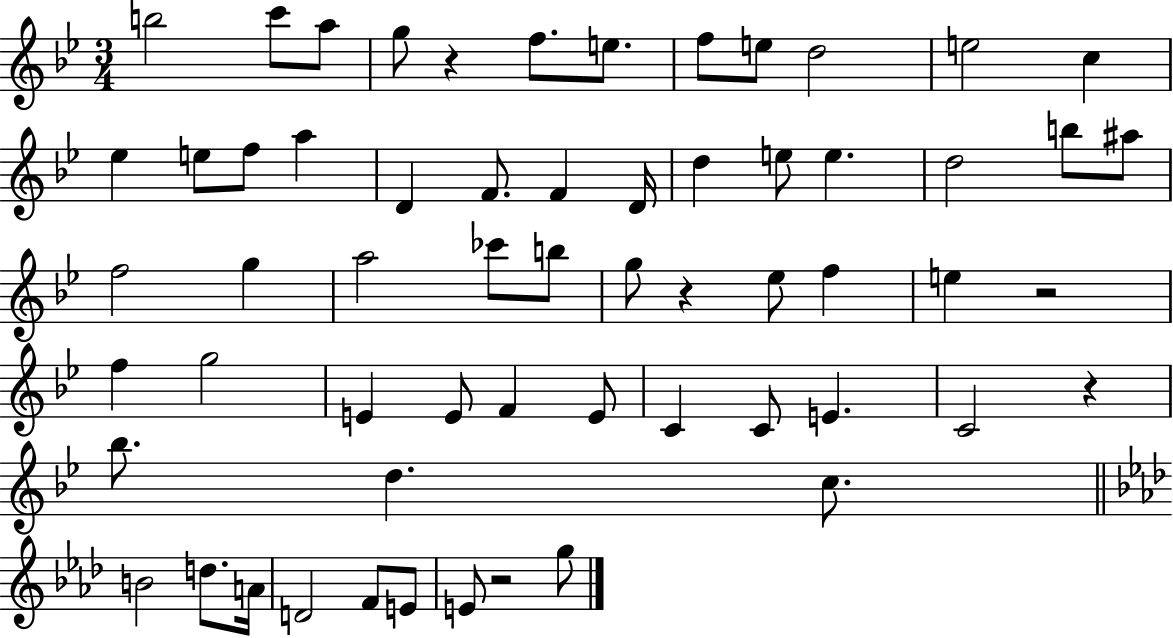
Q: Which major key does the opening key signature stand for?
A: Bb major